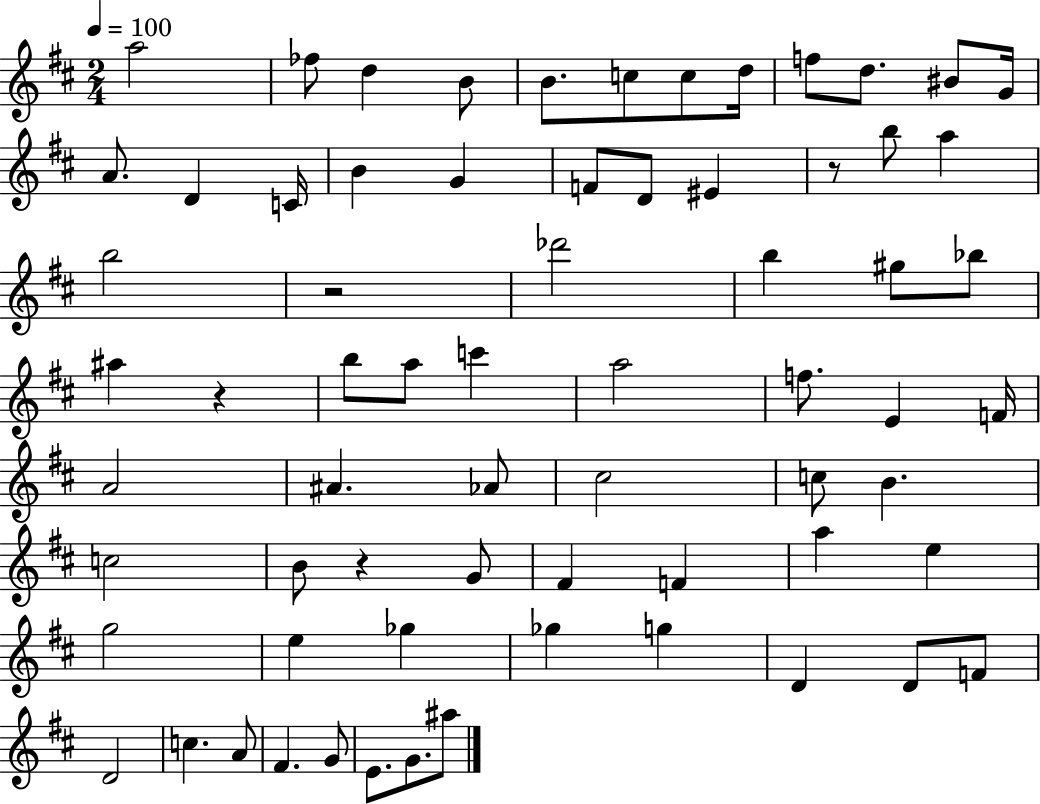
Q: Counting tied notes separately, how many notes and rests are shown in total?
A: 68